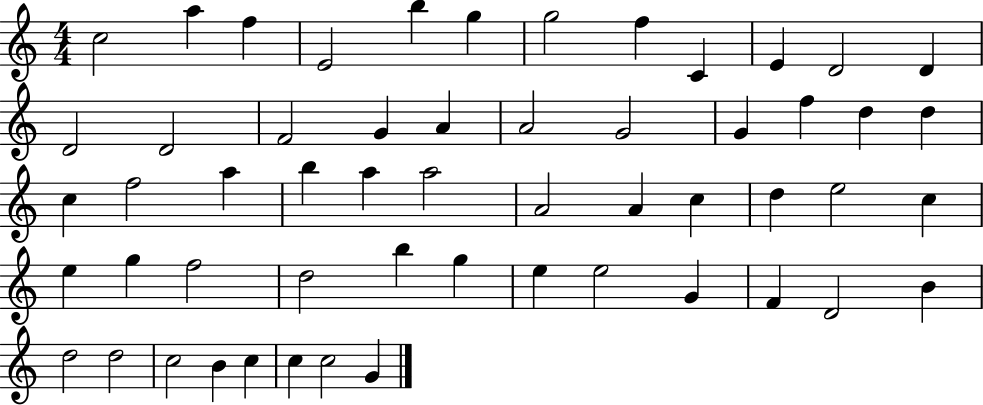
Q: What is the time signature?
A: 4/4